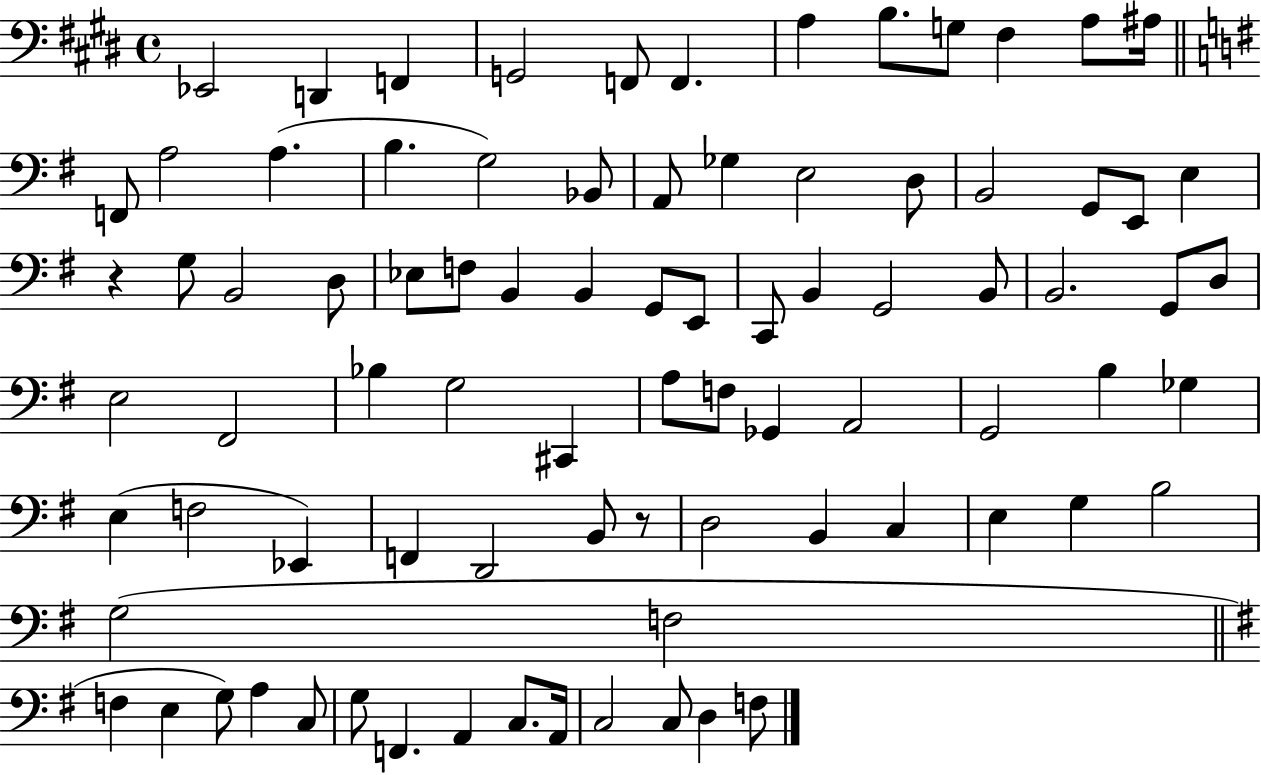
{
  \clef bass
  \time 4/4
  \defaultTimeSignature
  \key e \major
  ees,2 d,4 f,4 | g,2 f,8 f,4. | a4 b8. g8 fis4 a8 ais16 | \bar "||" \break \key e \minor f,8 a2 a4.( | b4. g2) bes,8 | a,8 ges4 e2 d8 | b,2 g,8 e,8 e4 | \break r4 g8 b,2 d8 | ees8 f8 b,4 b,4 g,8 e,8 | c,8 b,4 g,2 b,8 | b,2. g,8 d8 | \break e2 fis,2 | bes4 g2 cis,4 | a8 f8 ges,4 a,2 | g,2 b4 ges4 | \break e4( f2 ees,4) | f,4 d,2 b,8 r8 | d2 b,4 c4 | e4 g4 b2 | \break g2( f2 | \bar "||" \break \key g \major f4 e4 g8) a4 c8 | g8 f,4. a,4 c8. a,16 | c2 c8 d4 f8 | \bar "|."
}